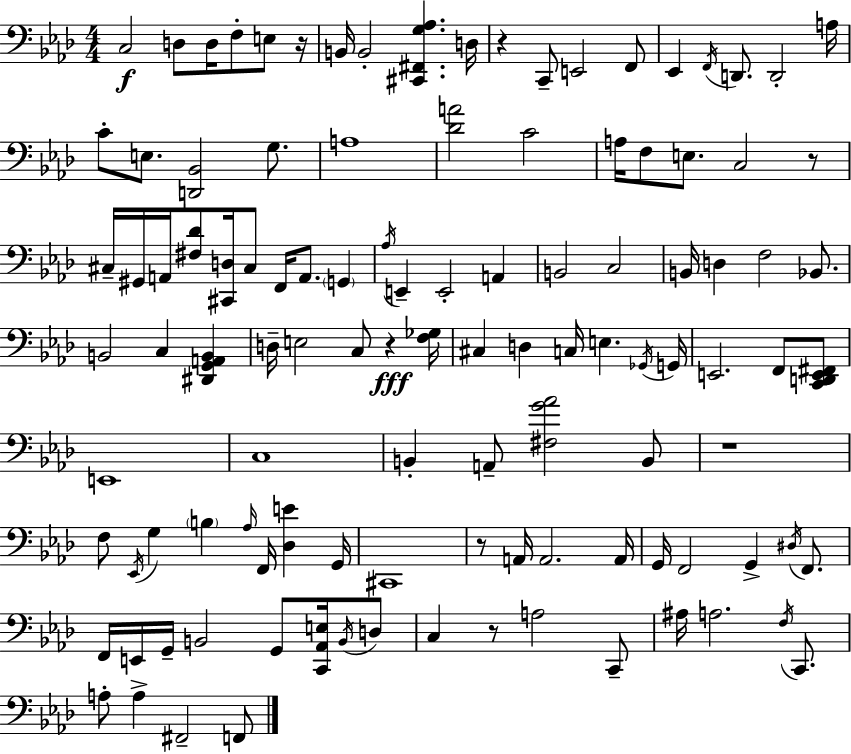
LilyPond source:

{
  \clef bass
  \numericTimeSignature
  \time 4/4
  \key f \minor
  c2\f d8 d16 f8-. e8 r16 | b,16 b,2-. <cis, fis, g aes>4. d16 | r4 c,8-- e,2 f,8 | ees,4 \acciaccatura { f,16 } d,8. d,2-. a16 | \break c'8-. e8. <d, bes,>2 g8. | a1 | <des' a'>2 c'2 | a16 f8 e8. c2 r8 | \break cis16-- gis,16 a,16 <fis des'>8 <cis, d>16 cis8 f,16 a,8. \parenthesize g,4 | \acciaccatura { aes16 } e,4-- e,2-. a,4 | b,2 c2 | b,16 d4 f2 bes,8. | \break b,2 c4 <dis, g, a, b,>4 | d16-- e2 c8 r4\fff <f ges>16 | cis4 d4 c16 e4. \acciaccatura { ges,16 } g,16 | e,2. f,8 <c, d, e, fis,>8 | \break e,1 | c1 | b,4-. a,8-- <fis g' aes'>2 b,8 | r1 | \break f8 \acciaccatura { ees,16 } g4 \parenthesize b4 \grace { aes16 } f,16 <des e'>4 g,16 | cis,1 | r8 a,16 a,2. a,16 | g,16 f,2 g,4-> \acciaccatura { dis16 } f,8. | \break f,16 e,16 g,16-- b,2 g,8 <c, aes, e>16 \acciaccatura { b,16 } d8 | c4 r8 a2 c,8-- | ais16 a2. \acciaccatura { f16 } c,8. | a8-. a4-> fis,2-- f,8 | \break \bar "|."
}